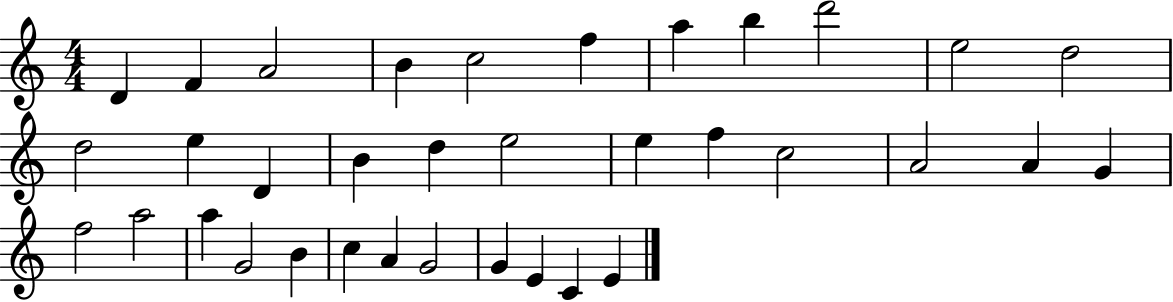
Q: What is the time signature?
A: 4/4